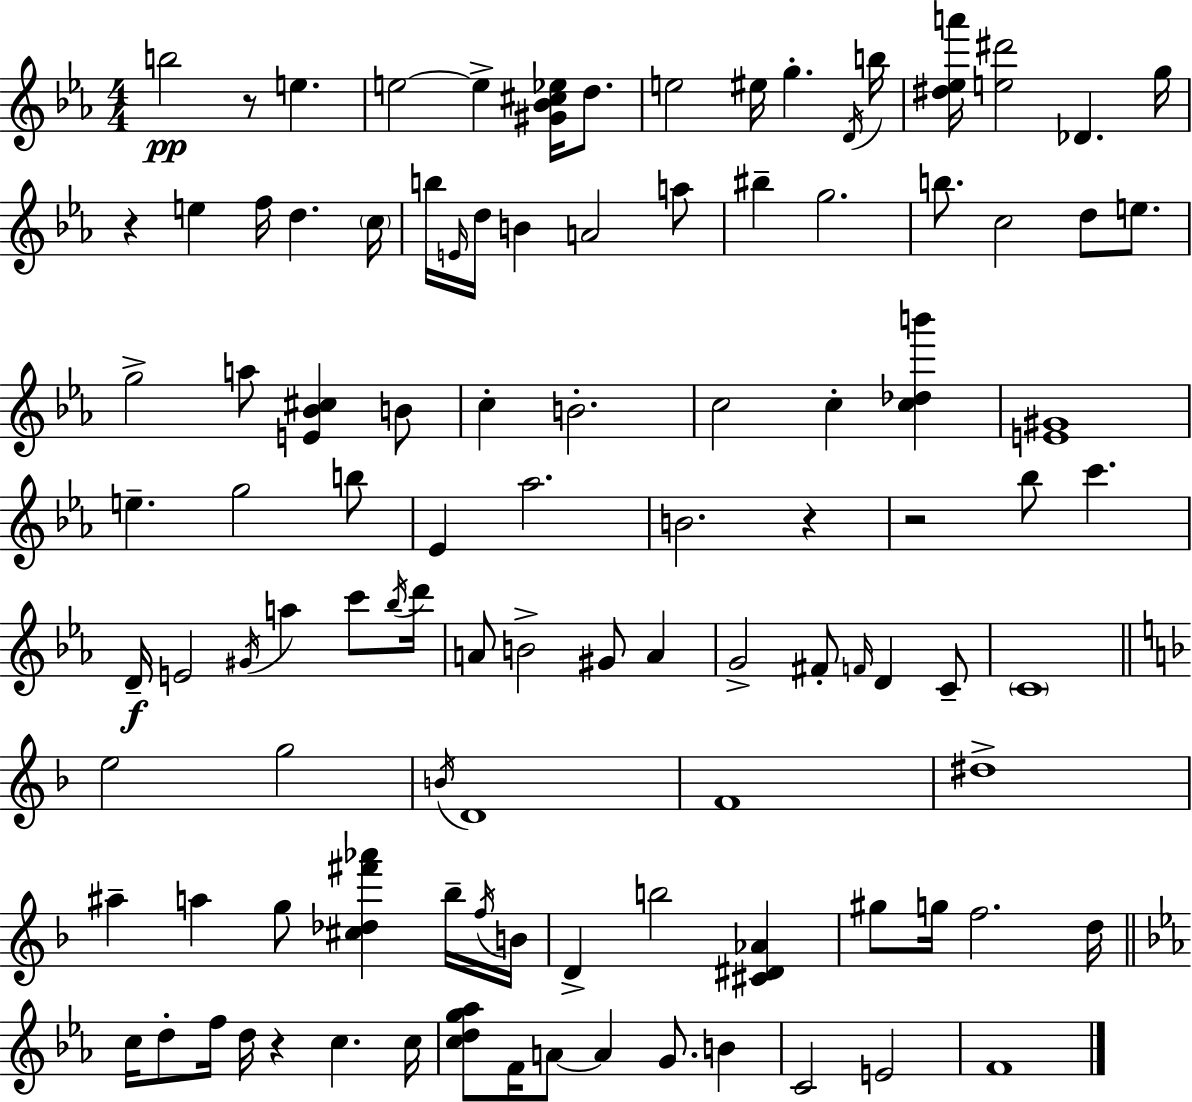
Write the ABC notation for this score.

X:1
T:
M:4/4
L:1/8
K:Eb
!pp!=b4 z =e3 | =e4- !accent!=e2 [^GB^c_e]/2 d3/2 | =e4 ^e/2 .g3 {/D/2} =b/2 | [^de=a']/2 [=e^d']4 _D3 g/2 |
z2 =e2 f/2 d3 c/2 | =b/2 {=E/2} d/2 =B2 =A4 =a | !tenuto!^b2 g6 | =b3/2 c4 d =e3/2 |
!accent!g4 =a [=EB^c]2 =B | .c2 .=B6 | c4 .c2 [c_d=b']2 | [=E^G]8 |
!tenuto!=e3 g4 =b | E2 a6 | =B6 z2 | z4 b c'3 |
!f!!tenuto!D/2 =E4 {/^G/2} =a2 c' {/b/2} d'/2 | =A !accent!=B4 ^G =A2 | !accent!G4 .^F {=F/2} D2 !tenuto!C | C8 ||
K:F
e4 g4 | {/=B/2} D8 | F8 | !accent!^d8 |
!tenuto!^a2 =a2 g [^c_d^f'_a']2 !tenuto!b/2 {/=f/2} =B/2 | !accent!D2 =b4 [^C^D_A]2 | ^g =g/2 f6 d/2 ||
K:Eb
c/2 .d f/2 d/2 z2 c3 c/2 | [cdga] F/2 =A- =A2 G3/2 =B2 | C4 =E4 | F8 |]